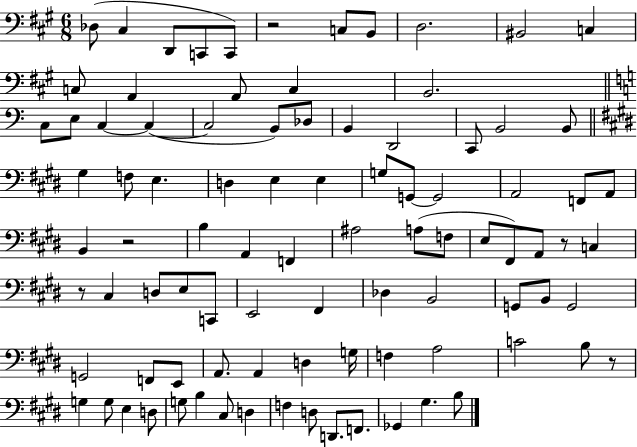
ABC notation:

X:1
T:
M:6/8
L:1/8
K:A clef=bass
(_D, C,2 =D,, =C,, =C,,) | z4 =C, B,, | D,6 | ^B,,4 =C,2 |
=C, A,,2 A,, =C,2 | B,,6 ||
K:C clef=bass
C, E, C,2- (C,2- | C,4 B,,) _D, | B,,2 D,,4 | C,, B,,4 B,, ||
K:E clef=bass
G,2 =F, E,3 | =D,2 E,2 E,2 | =G, =G,,- =G,,4 | A,,4 =F,, A,, |
B,,2 z4 | B,2 A,,2 =F,,2 | ^A,4 (=A, =F, | E, F,,) A,, z =C,2 |
z C,2 =D, E, =C,, | E,,4 F,,2 | _D,2 B,,4 | =G,, B,, =G,,4 |
=G,,4 =F,, E,, | A,,3/2 A,,2 =D,2 =G,/2 | =F,2 A,4 | =C4 B, z |
=G,2 =G, E,2 =D, | =G, B,2 C, =D,2 | =F,2 =D, =D,,3/2 =F,,3/2 | _G,,2 ^G,3 B, |]